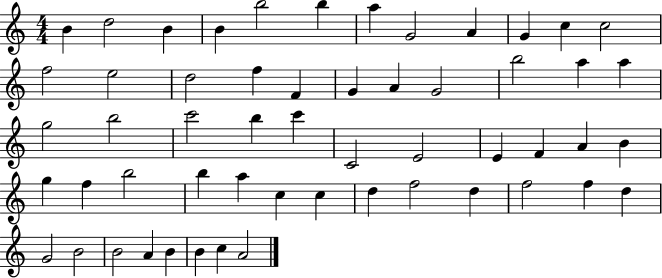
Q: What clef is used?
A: treble